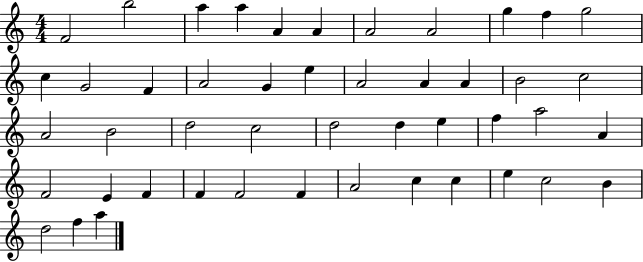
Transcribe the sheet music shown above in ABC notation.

X:1
T:
M:4/4
L:1/8
K:C
F4 b4 | a2 a2 A2 A2 | A4 A4 | g2 f2 g4 |
c2 G4 F2 | A4 G2 e2 | A4 A2 A2 | B4 c4 |
A4 B4 | d4 c4 | d4 d2 e2 | f2 a4 A2 |
F4 E2 F2 | F2 F4 F2 | A4 c2 c2 | e2 c4 B2 |
d4 f2 a2 |]